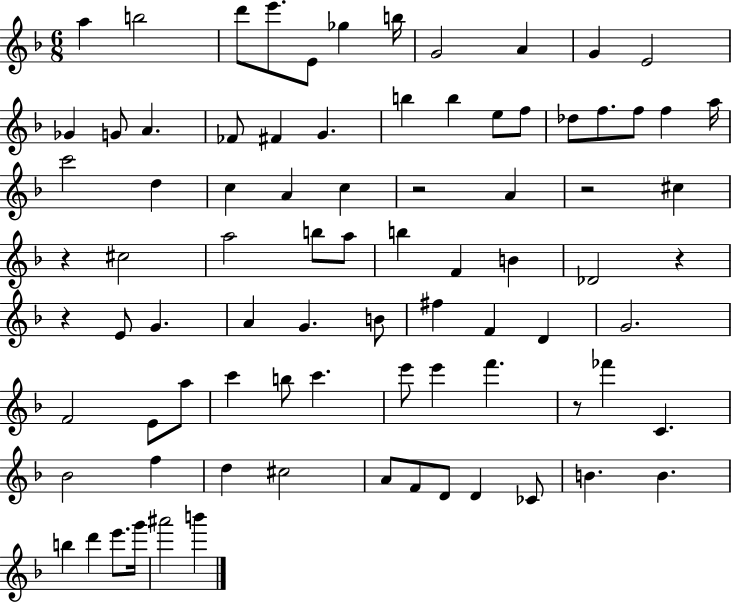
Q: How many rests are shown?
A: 6